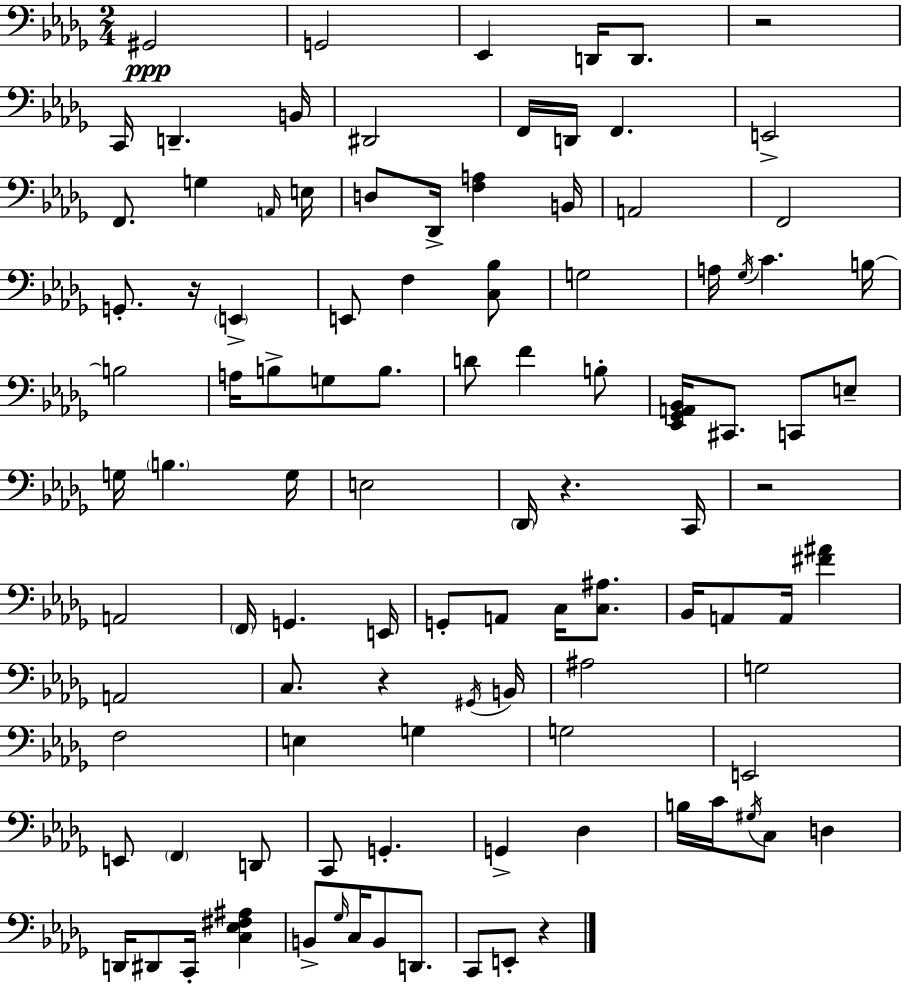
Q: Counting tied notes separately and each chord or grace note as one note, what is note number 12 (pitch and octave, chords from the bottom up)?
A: F2